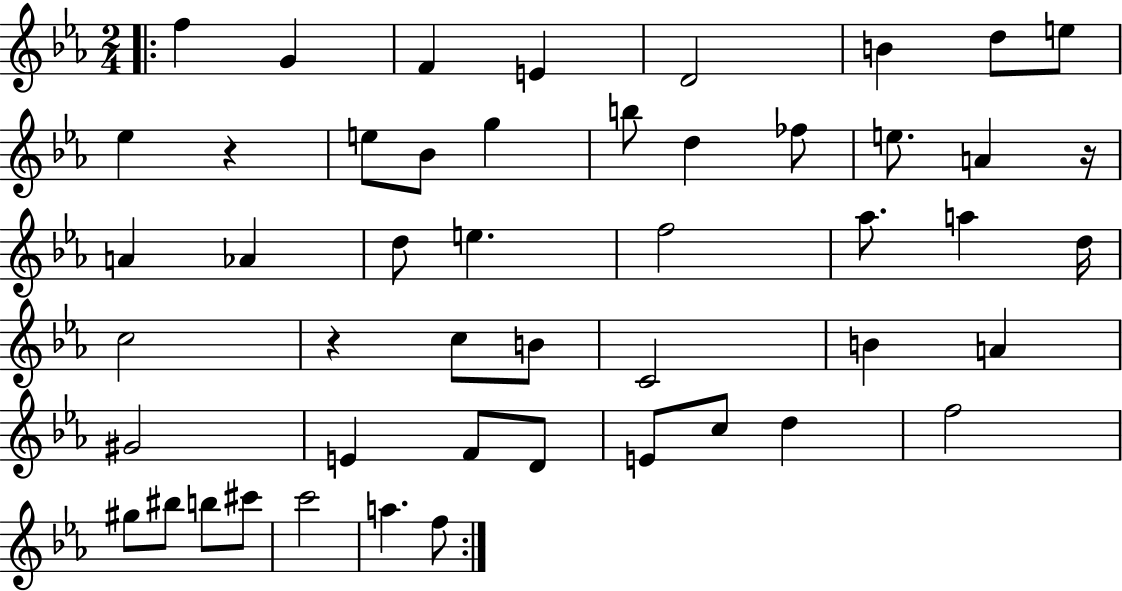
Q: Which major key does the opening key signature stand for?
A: Eb major